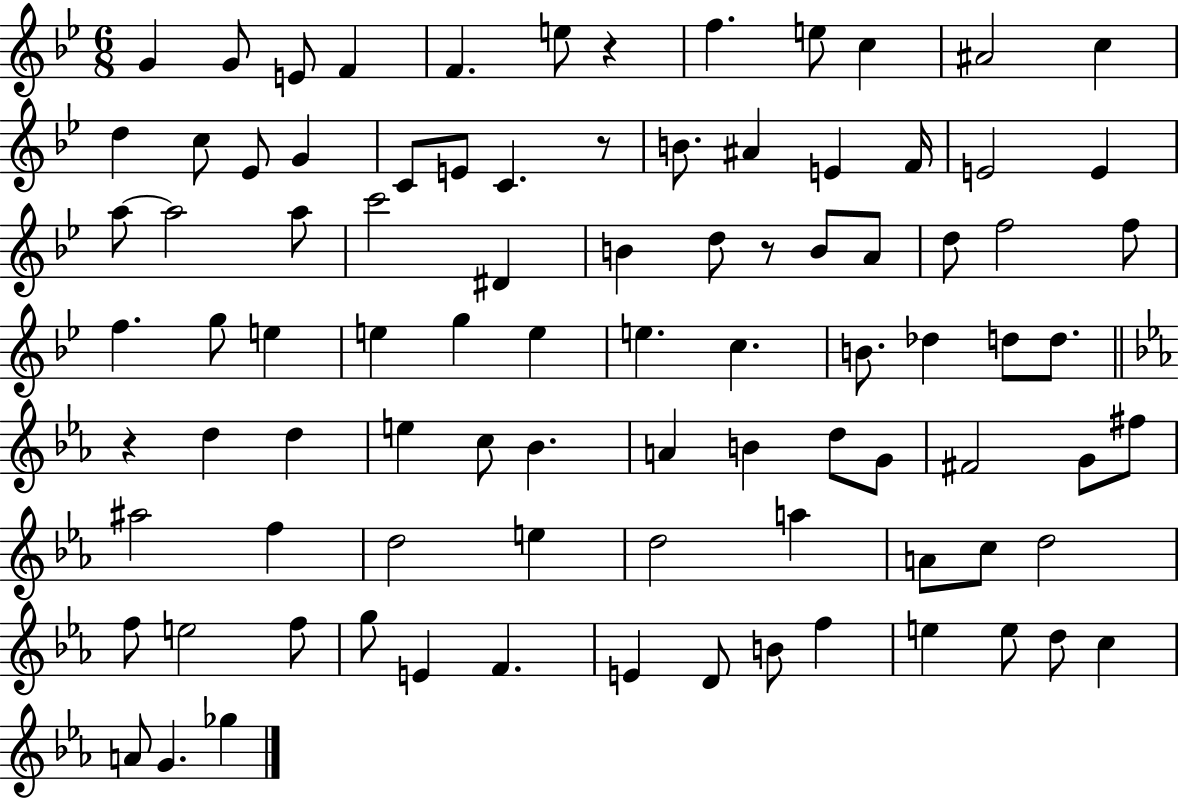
X:1
T:
M:6/8
L:1/8
K:Bb
G2 G =E F2 | F3 =e z2 | f3 =e c2 | ^A4 c2 |
d2 c E G2 | C =E C3 z | =B3/2 ^A2 =E2 F/2 | =E4 =E2 |
a- a4 a | c'4 ^D2 | =B2 d z =B A | d f4 f |
f3 g =e2 | =e2 g2 =e2 | =e3 c3 | =B3/2 _d2 =d =d3/2 ||
K:Cm
z2 d2 d2 | =e2 c B3 | =A2 =B2 d G | ^F4 G ^f |
^a4 f2 | d4 =e2 | d4 =a2 | =A c d4 |
f =e4 f | g =E2 F3 | =E2 D =B f2 | =e2 =e d c2 |
=A G3 _g2 |]